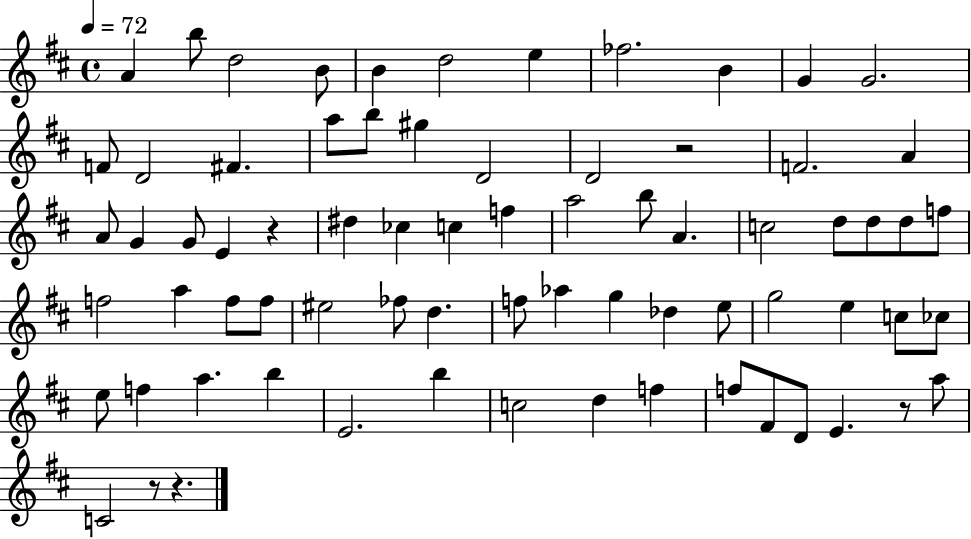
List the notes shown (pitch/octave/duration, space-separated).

A4/q B5/e D5/h B4/e B4/q D5/h E5/q Fb5/h. B4/q G4/q G4/h. F4/e D4/h F#4/q. A5/e B5/e G#5/q D4/h D4/h R/h F4/h. A4/q A4/e G4/q G4/e E4/q R/q D#5/q Cb5/q C5/q F5/q A5/h B5/e A4/q. C5/h D5/e D5/e D5/e F5/e F5/h A5/q F5/e F5/e E#5/h Fb5/e D5/q. F5/e Ab5/q G5/q Db5/q E5/e G5/h E5/q C5/e Cb5/e E5/e F5/q A5/q. B5/q E4/h. B5/q C5/h D5/q F5/q F5/e F#4/e D4/e E4/q. R/e A5/e C4/h R/e R/q.